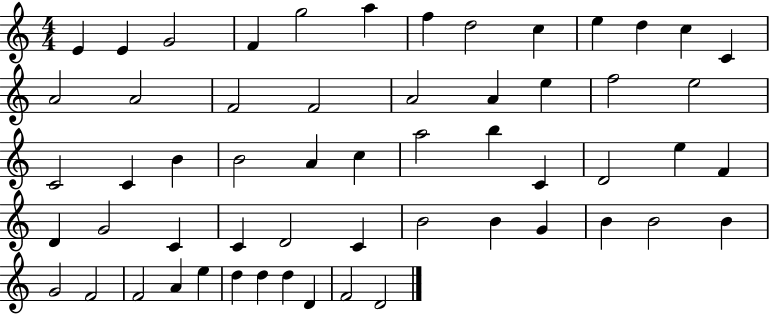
{
  \clef treble
  \numericTimeSignature
  \time 4/4
  \key c \major
  e'4 e'4 g'2 | f'4 g''2 a''4 | f''4 d''2 c''4 | e''4 d''4 c''4 c'4 | \break a'2 a'2 | f'2 f'2 | a'2 a'4 e''4 | f''2 e''2 | \break c'2 c'4 b'4 | b'2 a'4 c''4 | a''2 b''4 c'4 | d'2 e''4 f'4 | \break d'4 g'2 c'4 | c'4 d'2 c'4 | b'2 b'4 g'4 | b'4 b'2 b'4 | \break g'2 f'2 | f'2 a'4 e''4 | d''4 d''4 d''4 d'4 | f'2 d'2 | \break \bar "|."
}